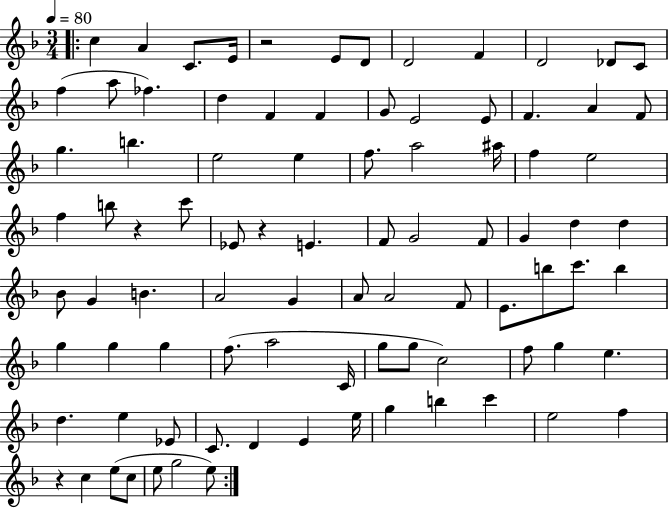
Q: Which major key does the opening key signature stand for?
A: F major